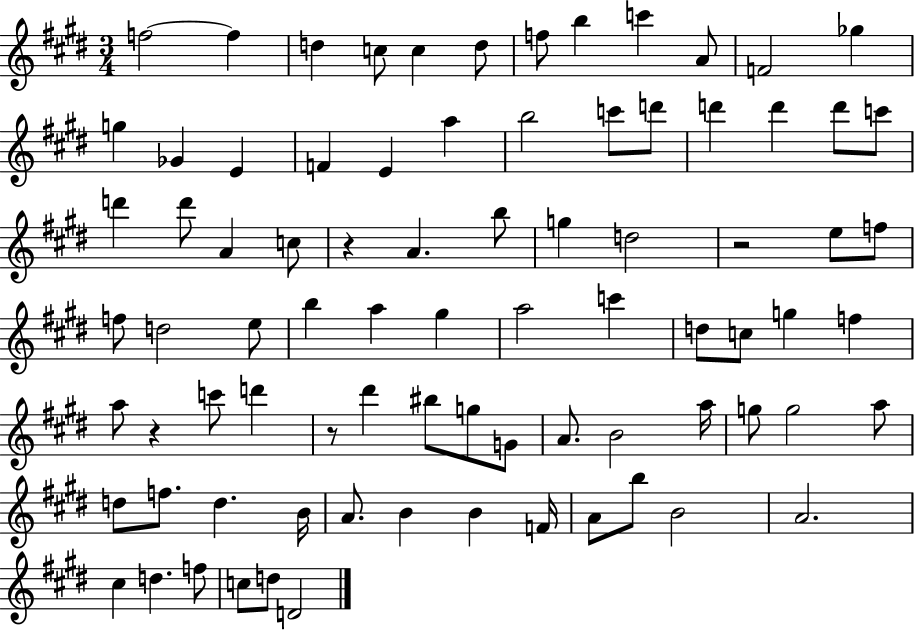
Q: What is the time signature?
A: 3/4